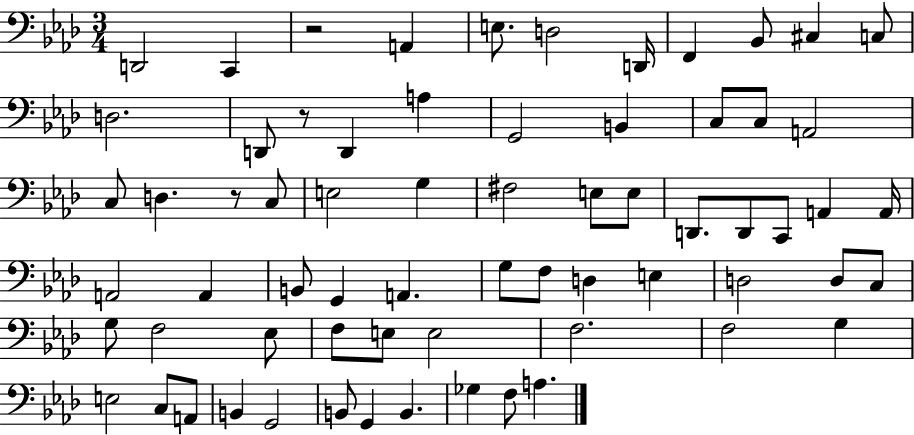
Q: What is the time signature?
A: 3/4